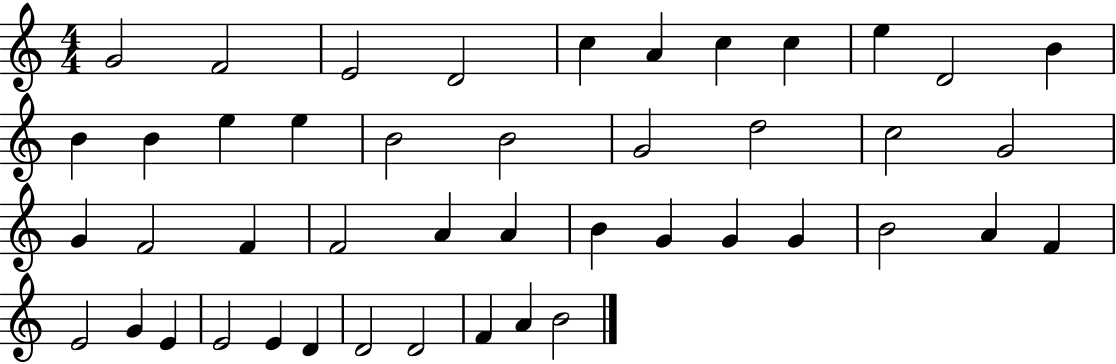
{
  \clef treble
  \numericTimeSignature
  \time 4/4
  \key c \major
  g'2 f'2 | e'2 d'2 | c''4 a'4 c''4 c''4 | e''4 d'2 b'4 | \break b'4 b'4 e''4 e''4 | b'2 b'2 | g'2 d''2 | c''2 g'2 | \break g'4 f'2 f'4 | f'2 a'4 a'4 | b'4 g'4 g'4 g'4 | b'2 a'4 f'4 | \break e'2 g'4 e'4 | e'2 e'4 d'4 | d'2 d'2 | f'4 a'4 b'2 | \break \bar "|."
}